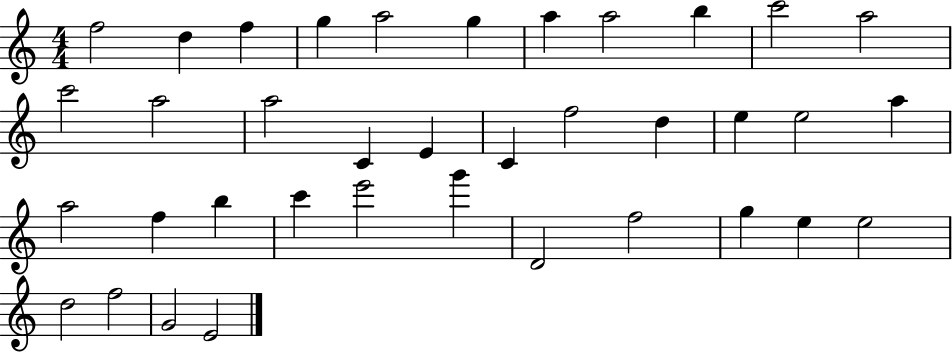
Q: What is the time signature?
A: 4/4